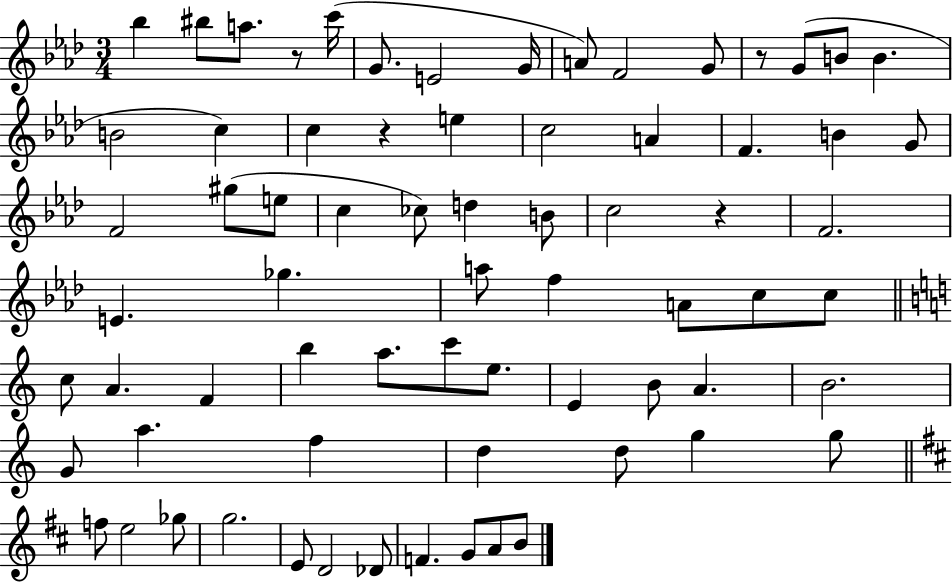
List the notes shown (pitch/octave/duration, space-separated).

Bb5/q B#5/e A5/e. R/e C6/s G4/e. E4/h G4/s A4/e F4/h G4/e R/e G4/e B4/e B4/q. B4/h C5/q C5/q R/q E5/q C5/h A4/q F4/q. B4/q G4/e F4/h G#5/e E5/e C5/q Cb5/e D5/q B4/e C5/h R/q F4/h. E4/q. Gb5/q. A5/e F5/q A4/e C5/e C5/e C5/e A4/q. F4/q B5/q A5/e. C6/e E5/e. E4/q B4/e A4/q. B4/h. G4/e A5/q. F5/q D5/q D5/e G5/q G5/e F5/e E5/h Gb5/e G5/h. E4/e D4/h Db4/e F4/q. G4/e A4/e B4/e